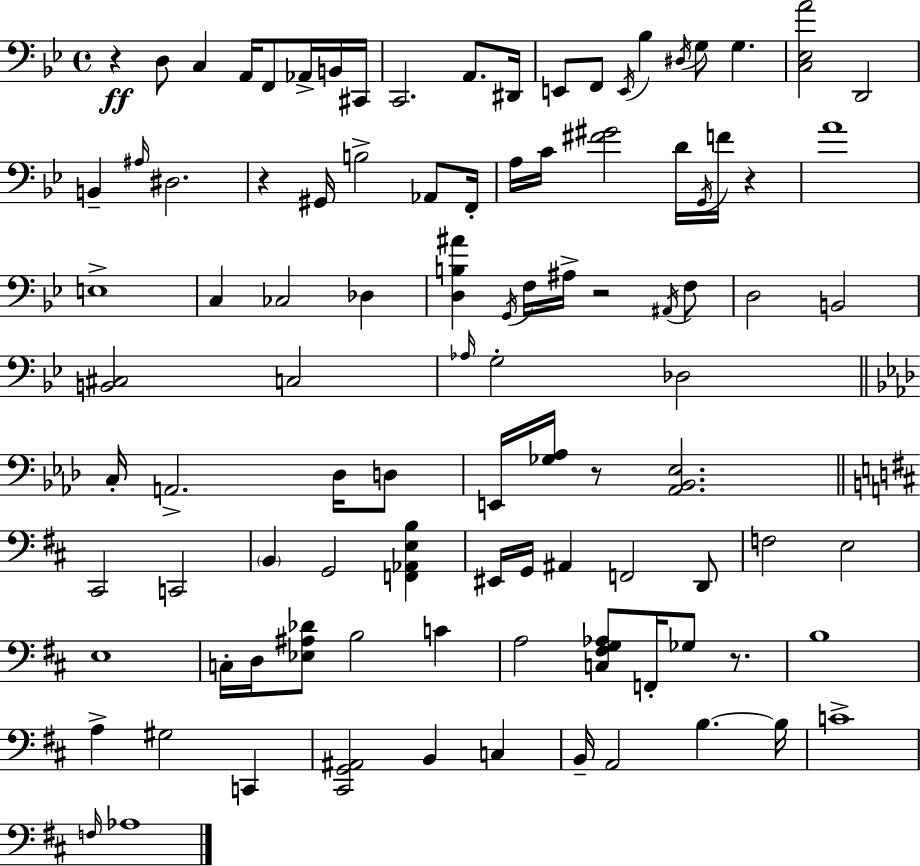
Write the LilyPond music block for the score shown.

{
  \clef bass
  \time 4/4
  \defaultTimeSignature
  \key g \minor
  r4\ff d8 c4 a,16 f,8 aes,16-> b,16 cis,16 | c,2. a,8. dis,16 | e,8 f,8 \acciaccatura { e,16 } bes4 \acciaccatura { dis16 } g8 g4. | <c ees a'>2 d,2 | \break b,4-- \grace { ais16 } dis2. | r4 gis,16 b2-> aes,8 f,16-. | a16 c'16 <fis' gis'>2 d'16 \acciaccatura { g,16 } f'16 r4 | a'1 | \break e1-> | c4 ces2 des4 | <d b ais'>4 \acciaccatura { g,16 } f16 ais16-> r2 \acciaccatura { ais,16 } f8 | d2 b,2 | \break <b, cis>2 c2 | \grace { aes16 } g2-. des2 | \bar "||" \break \key aes \major c16-. a,2.-> des16 d8 | e,16 <ges aes>16 r8 <aes, bes, ees>2. | \bar "||" \break \key b \minor cis,2 c,2 | \parenthesize b,4 g,2 <f, aes, e b>4 | eis,16 g,16 ais,4 f,2 d,8 | f2 e2 | \break e1 | c16-. d16 <ees ais des'>8 b2 c'4 | a2 <c fis g aes>8 f,16-. ges8 r8. | b1 | \break a4-> gis2 c,4 | <cis, g, ais,>2 b,4 c4 | b,16-- a,2 b4.~ b16 | c'1-> | \break \grace { f16 } aes1 | \bar "|."
}